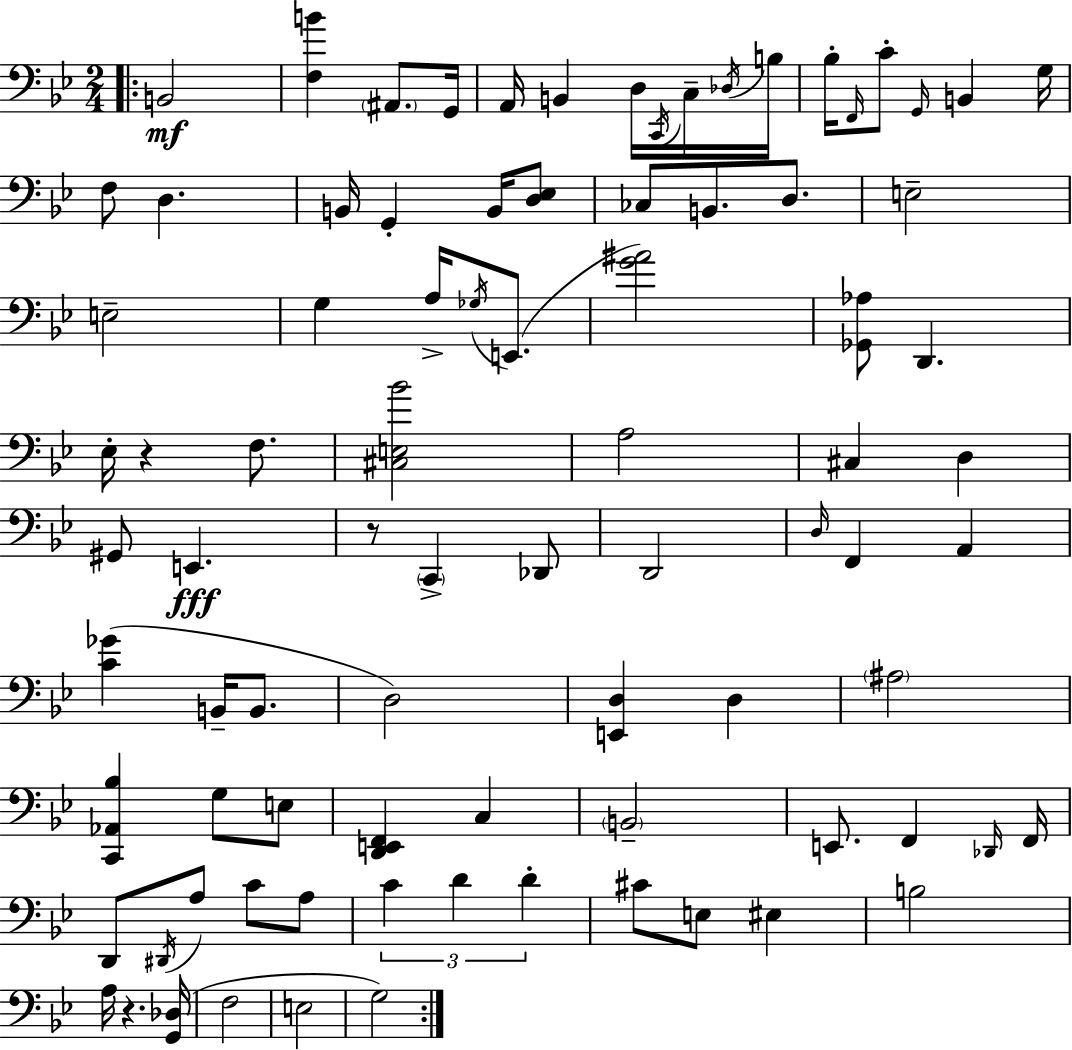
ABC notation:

X:1
T:
M:2/4
L:1/8
K:Gm clef=bass
|: !mf!=B,,4 | [F,=B]2 ^A,,3/2 G,,/2 | A,,/2 =B,,2 D,/2 {/C,,/2} !tenuto!C,/2 {/_D,/2} =B,/2 | .B,/2 {F,,/2} .C {G,,/2} =B,,2 G,/2 |
F, D,3 | =B,,/2 .G,,2 =B,,/2 [D,E,] | _C, =B,,3/2 D,3/2 | !tenuto!=E,4 |
!tenuto!=E,4 | G,2 !accent!A,/2 {/_G,/2} (=E,,3/2 | [G^A]4) | [_G,,_A,] D,,3 |
.E,/2 z2 F,3/2 | [^C,=E,B]4 | A,4 | ^C,2 D,2 |
^G,, !fff!=E,,3 | z !accent!C,,2 _D,, | D,,4 | {D,/2} F,,2 A,,2 |
([C_G]2 !tenuto!=B,,/2 =B,,3/2 | D,4) | [=E,,D,]2 D,2 | ^A,4 |
[C,,_A,,B,]2 G, =E, | [D,,=E,,F,,]2 C,2 | !tenuto!=B,,4 | =E,,3/2 F,,2 {_D,,/2} F,,/2 |
D,, {/^D,,/2} A, C A, | (3C2 D2 .D2 | ^C =E, ^E,2 | =B,4 |
A,/2 z3 ([G,,_D,]/2 | F,4 | =E,4 | G,4) :|